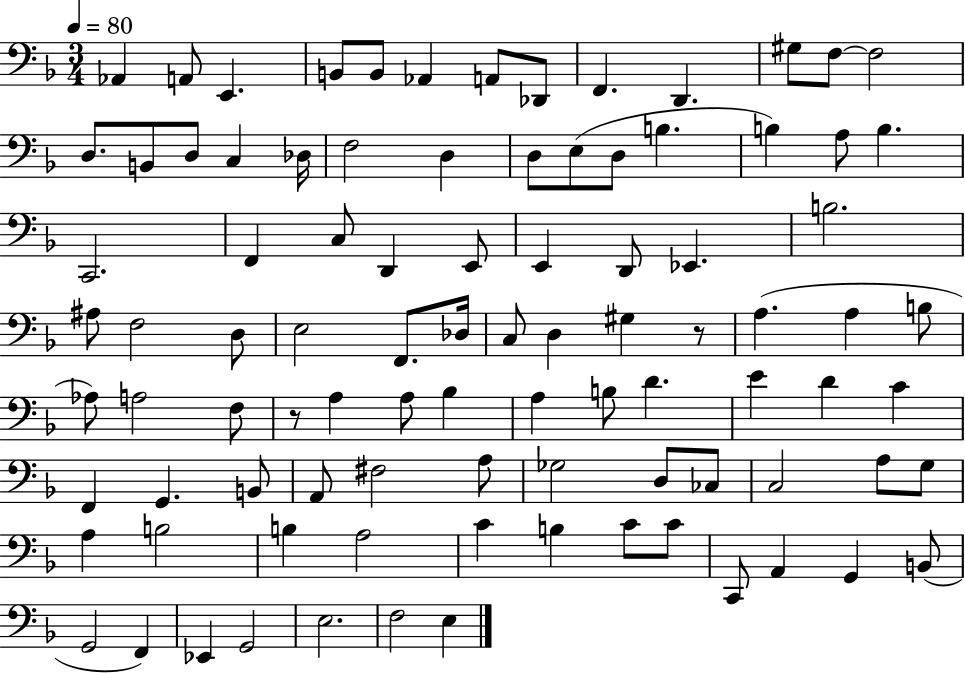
Ab2/q A2/e E2/q. B2/e B2/e Ab2/q A2/e Db2/e F2/q. D2/q. G#3/e F3/e F3/h D3/e. B2/e D3/e C3/q Db3/s F3/h D3/q D3/e E3/e D3/e B3/q. B3/q A3/e B3/q. C2/h. F2/q C3/e D2/q E2/e E2/q D2/e Eb2/q. B3/h. A#3/e F3/h D3/e E3/h F2/e. Db3/s C3/e D3/q G#3/q R/e A3/q. A3/q B3/e Ab3/e A3/h F3/e R/e A3/q A3/e Bb3/q A3/q B3/e D4/q. E4/q D4/q C4/q F2/q G2/q. B2/e A2/e F#3/h A3/e Gb3/h D3/e Cb3/e C3/h A3/e G3/e A3/q B3/h B3/q A3/h C4/q B3/q C4/e C4/e C2/e A2/q G2/q B2/e G2/h F2/q Eb2/q G2/h E3/h. F3/h E3/q